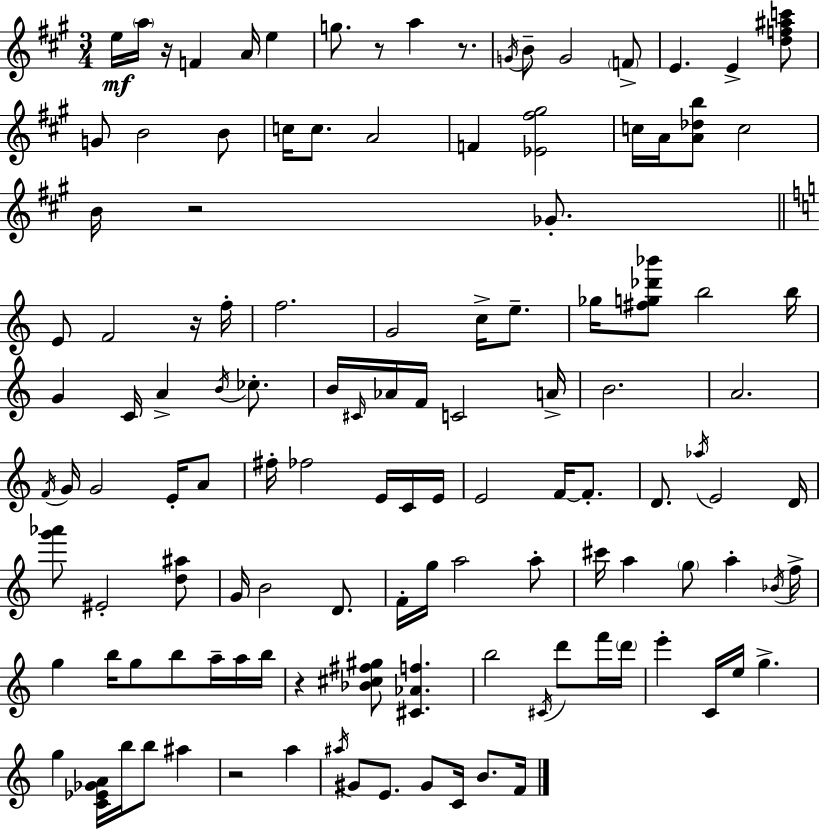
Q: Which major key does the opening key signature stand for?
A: A major